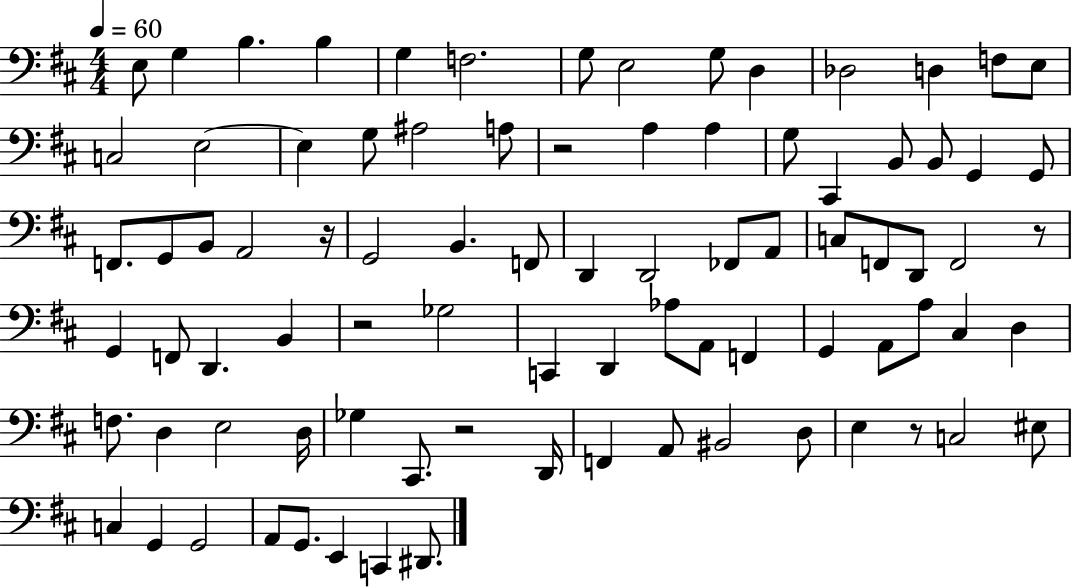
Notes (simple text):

E3/e G3/q B3/q. B3/q G3/q F3/h. G3/e E3/h G3/e D3/q Db3/h D3/q F3/e E3/e C3/h E3/h E3/q G3/e A#3/h A3/e R/h A3/q A3/q G3/e C#2/q B2/e B2/e G2/q G2/e F2/e. G2/e B2/e A2/h R/s G2/h B2/q. F2/e D2/q D2/h Fb2/e A2/e C3/e F2/e D2/e F2/h R/e G2/q F2/e D2/q. B2/q R/h Gb3/h C2/q D2/q Ab3/e A2/e F2/q G2/q A2/e A3/e C#3/q D3/q F3/e. D3/q E3/h D3/s Gb3/q C#2/e. R/h D2/s F2/q A2/e B#2/h D3/e E3/q R/e C3/h E#3/e C3/q G2/q G2/h A2/e G2/e. E2/q C2/q D#2/e.